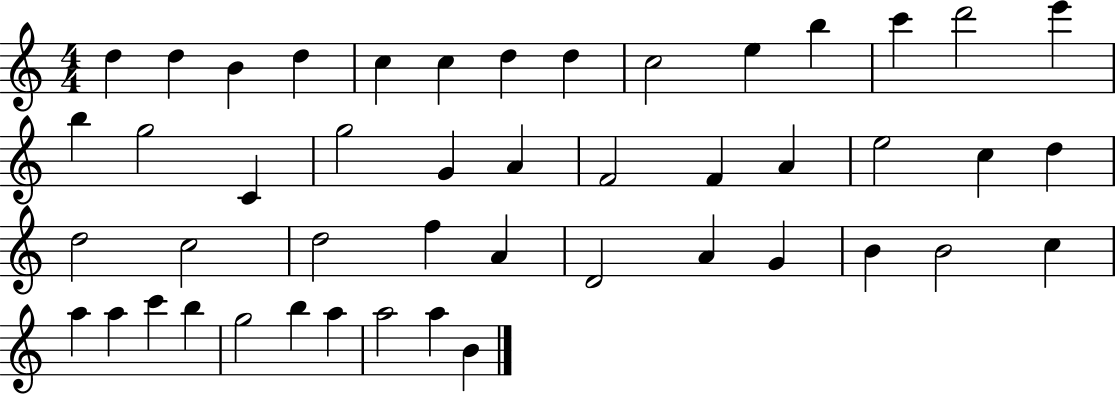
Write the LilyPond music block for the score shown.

{
  \clef treble
  \numericTimeSignature
  \time 4/4
  \key c \major
  d''4 d''4 b'4 d''4 | c''4 c''4 d''4 d''4 | c''2 e''4 b''4 | c'''4 d'''2 e'''4 | \break b''4 g''2 c'4 | g''2 g'4 a'4 | f'2 f'4 a'4 | e''2 c''4 d''4 | \break d''2 c''2 | d''2 f''4 a'4 | d'2 a'4 g'4 | b'4 b'2 c''4 | \break a''4 a''4 c'''4 b''4 | g''2 b''4 a''4 | a''2 a''4 b'4 | \bar "|."
}